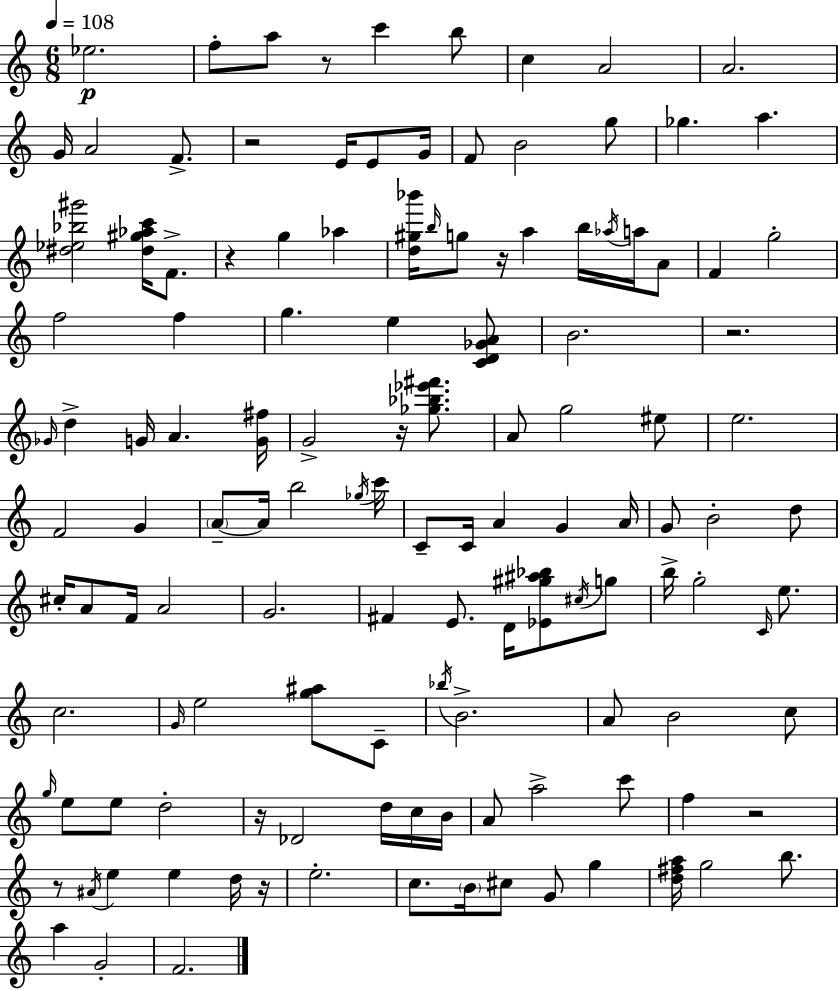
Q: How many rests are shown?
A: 10